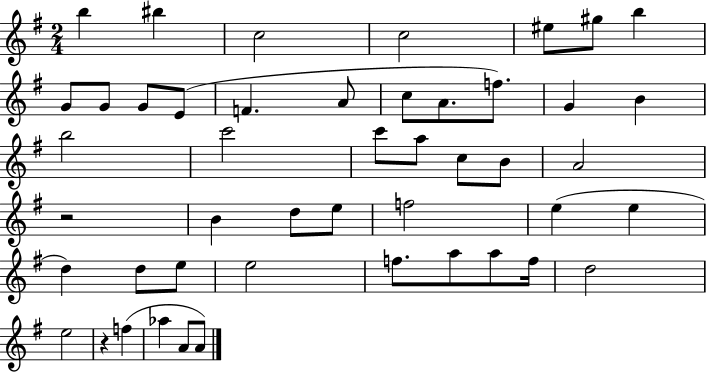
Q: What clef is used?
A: treble